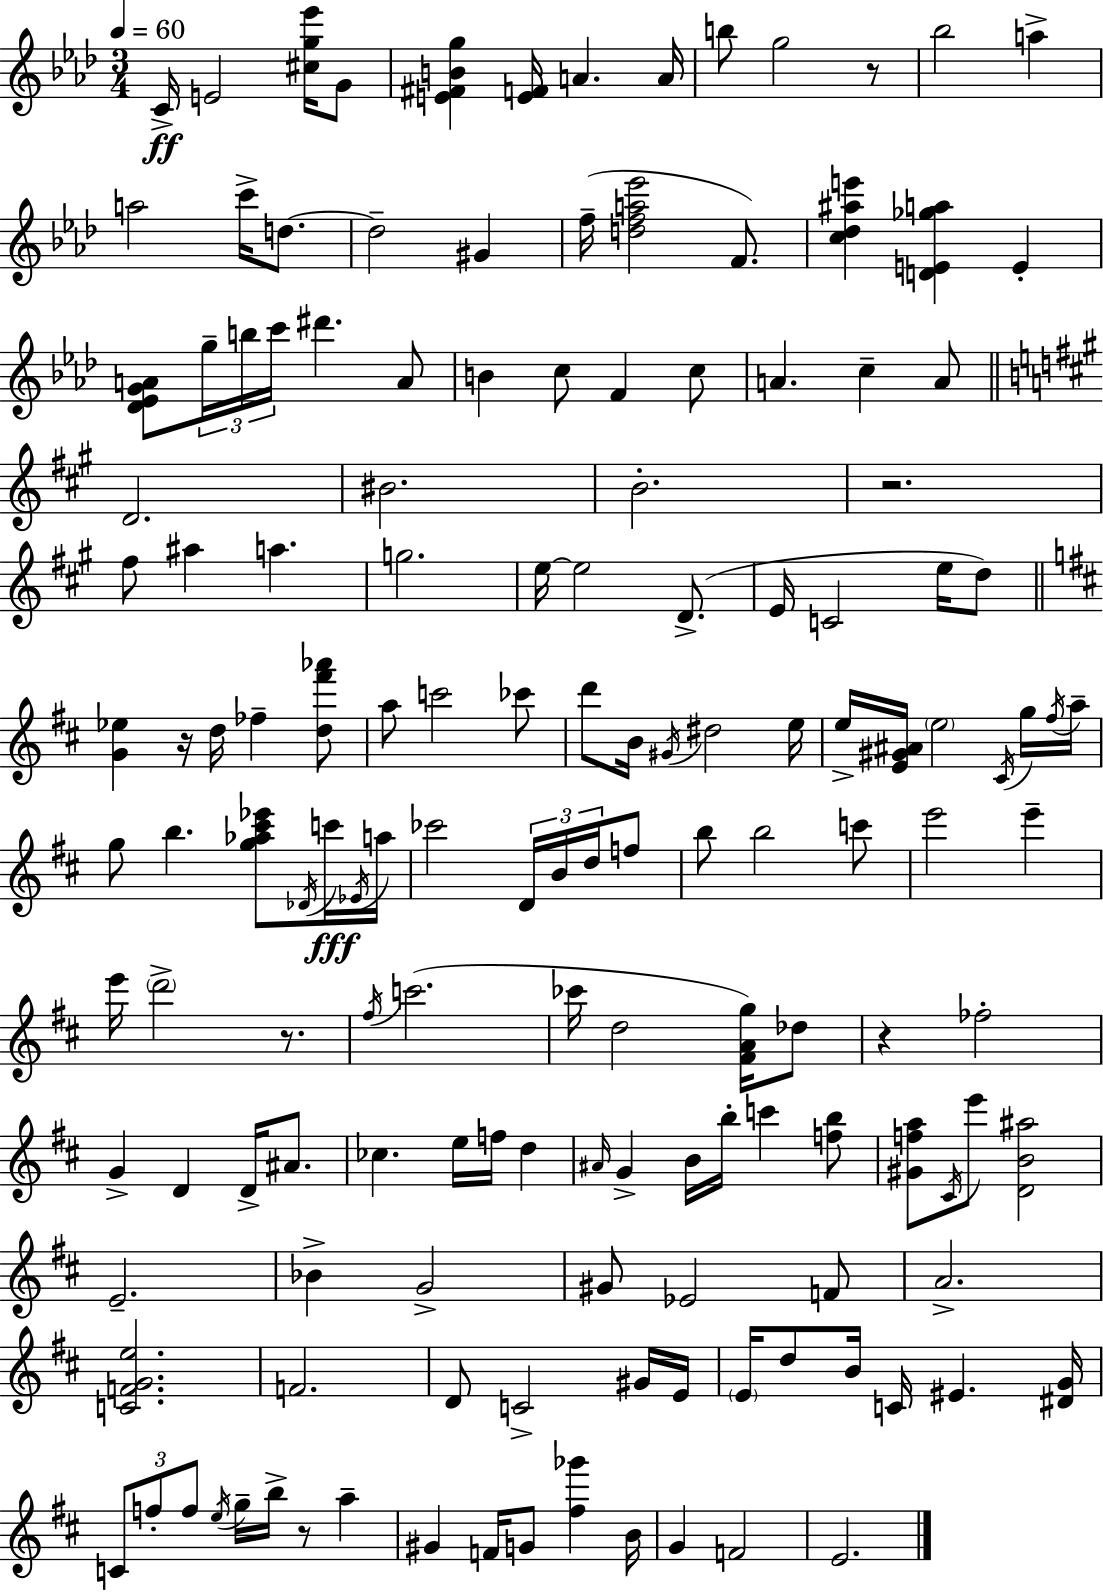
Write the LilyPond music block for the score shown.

{
  \clef treble
  \numericTimeSignature
  \time 3/4
  \key aes \major
  \tempo 4 = 60
  c'16->\ff e'2 <cis'' g'' ees'''>16 g'8 | <e' fis' b' g''>4 <e' f'>16 a'4. a'16 | b''8 g''2 r8 | bes''2 a''4-> | \break a''2 c'''16-> d''8.~ | d''2-- gis'4 | f''16--( <d'' f'' a'' ees'''>2 f'8.) | <c'' des'' ais'' e'''>4 <d' e' ges'' a''>4 e'4-. | \break <des' ees' g' a'>8 \tuplet 3/2 { g''16-- b''16 c'''16 } dis'''4. a'8 | b'4 c''8 f'4 c''8 | a'4. c''4-- a'8 | \bar "||" \break \key a \major d'2. | bis'2. | b'2.-. | r2. | \break fis''8 ais''4 a''4. | g''2. | e''16~ e''2 d'8.->( | e'16 c'2 e''16 d''8) | \break \bar "||" \break \key d \major <g' ees''>4 r16 d''16 fes''4-- <d'' fis''' aes'''>8 | a''8 c'''2 ces'''8 | d'''8 b'16 \acciaccatura { gis'16 } dis''2 e''16 | e''16-> <e' gis' ais'>16 \parenthesize e''2 \acciaccatura { cis'16 } g''16 \acciaccatura { fis''16 } a''16-- | \break g''8 b''4. <g'' aes'' cis''' ees'''>8 \acciaccatura { des'16 } c'''16\fff \acciaccatura { ees'16 } a''16 | ces'''2 \tuplet 3/2 { d'16 b'16 d''16 } f''8 | b''8 b''2 c'''8 | e'''2 e'''4-- | \break e'''16 \parenthesize d'''2-> r8. | \acciaccatura { fis''16 }( c'''2. | ces'''16 d''2 <fis' a' g''>16) des''8 | r4 fes''2-. | \break g'4-> d'4 d'16-> ais'8. | ces''4. e''16 f''16 d''4 | \grace { ais'16 } g'4-> b'16 b''16-. c'''4 <f'' b''>8 | <gis' f'' a''>8 \acciaccatura { cis'16 } e'''8 <d' b' ais''>2 | \break e'2.-- | bes'4-> g'2-> | gis'8 ees'2 f'8 | a'2.-> | \break <c' f' g' e''>2. | f'2. | d'8 c'2-> gis'16 e'16 | \parenthesize e'16 d''8 b'16 c'16 eis'4. <dis' g'>16 | \break \tuplet 3/2 { c'8 f''8-. f''8 } \acciaccatura { e''16 } g''16-- b''16-> r8 a''4-- | gis'4 f'16 g'8 <fis'' ges'''>4 b'16 | g'4 f'2 | e'2. | \break \bar "|."
}